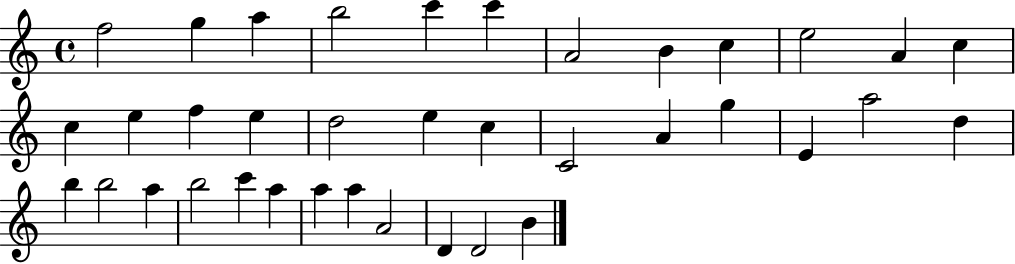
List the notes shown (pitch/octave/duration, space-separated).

F5/h G5/q A5/q B5/h C6/q C6/q A4/h B4/q C5/q E5/h A4/q C5/q C5/q E5/q F5/q E5/q D5/h E5/q C5/q C4/h A4/q G5/q E4/q A5/h D5/q B5/q B5/h A5/q B5/h C6/q A5/q A5/q A5/q A4/h D4/q D4/h B4/q